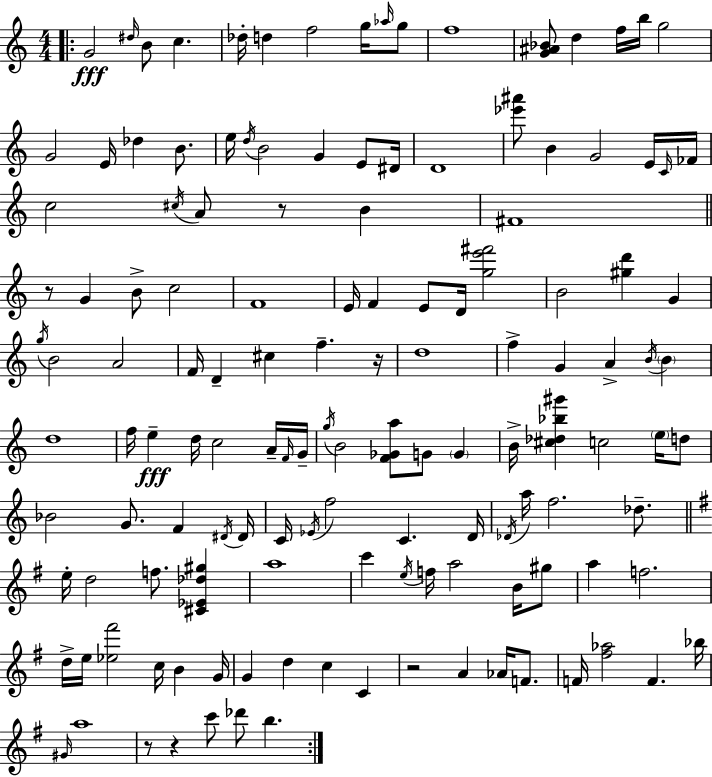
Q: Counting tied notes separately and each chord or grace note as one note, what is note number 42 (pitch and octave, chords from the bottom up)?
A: F4